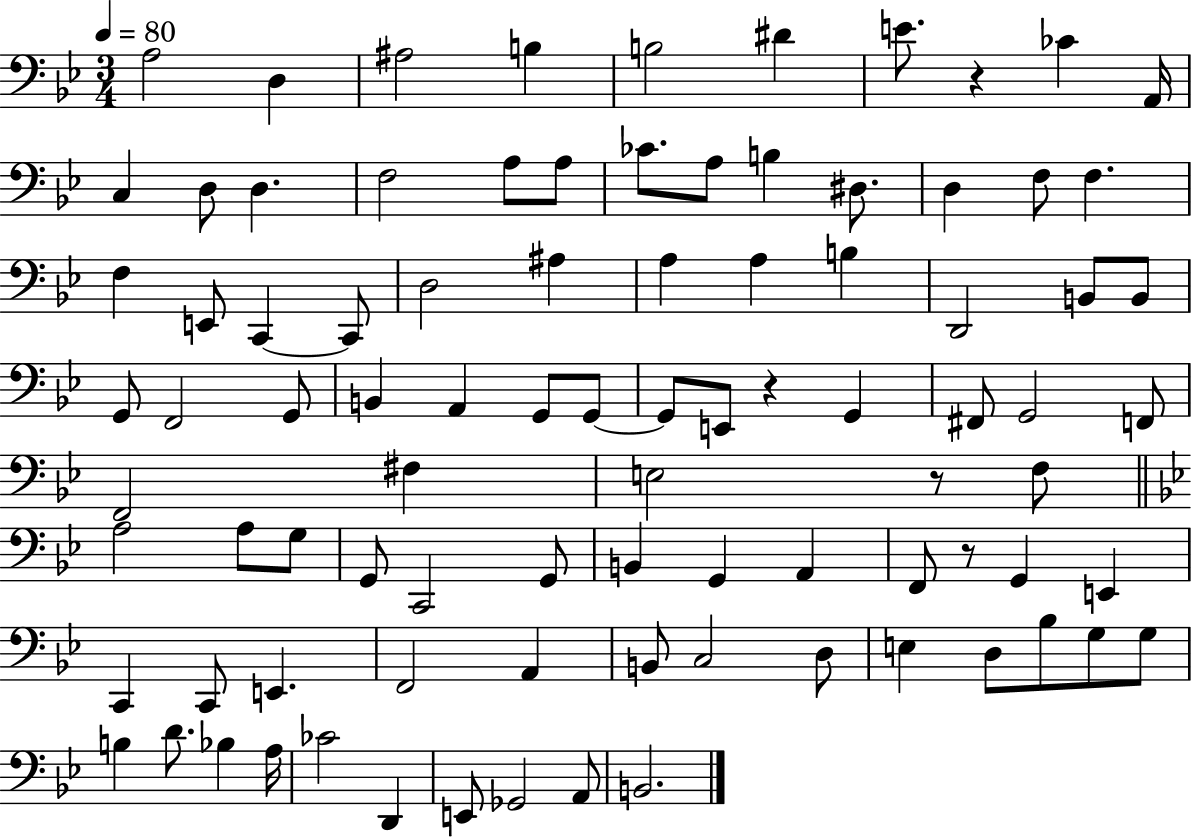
A3/h D3/q A#3/h B3/q B3/h D#4/q E4/e. R/q Cb4/q A2/s C3/q D3/e D3/q. F3/h A3/e A3/e Cb4/e. A3/e B3/q D#3/e. D3/q F3/e F3/q. F3/q E2/e C2/q C2/e D3/h A#3/q A3/q A3/q B3/q D2/h B2/e B2/e G2/e F2/h G2/e B2/q A2/q G2/e G2/e G2/e E2/e R/q G2/q F#2/e G2/h F2/e F2/h F#3/q E3/h R/e F3/e A3/h A3/e G3/e G2/e C2/h G2/e B2/q G2/q A2/q F2/e R/e G2/q E2/q C2/q C2/e E2/q. F2/h A2/q B2/e C3/h D3/e E3/q D3/e Bb3/e G3/e G3/e B3/q D4/e. Bb3/q A3/s Cb4/h D2/q E2/e Gb2/h A2/e B2/h.